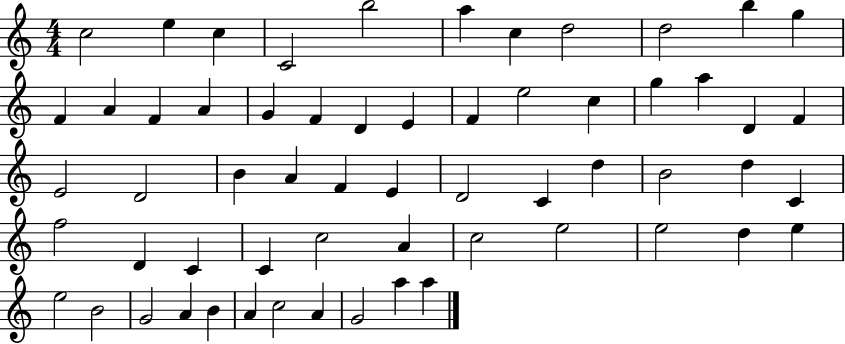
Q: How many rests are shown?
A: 0